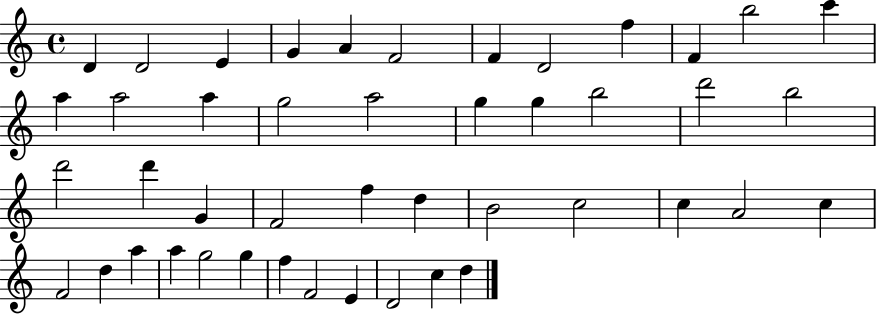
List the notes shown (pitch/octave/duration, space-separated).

D4/q D4/h E4/q G4/q A4/q F4/h F4/q D4/h F5/q F4/q B5/h C6/q A5/q A5/h A5/q G5/h A5/h G5/q G5/q B5/h D6/h B5/h D6/h D6/q G4/q F4/h F5/q D5/q B4/h C5/h C5/q A4/h C5/q F4/h D5/q A5/q A5/q G5/h G5/q F5/q F4/h E4/q D4/h C5/q D5/q